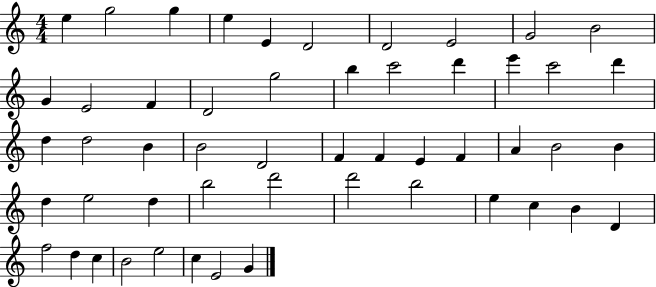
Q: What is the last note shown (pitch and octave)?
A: G4